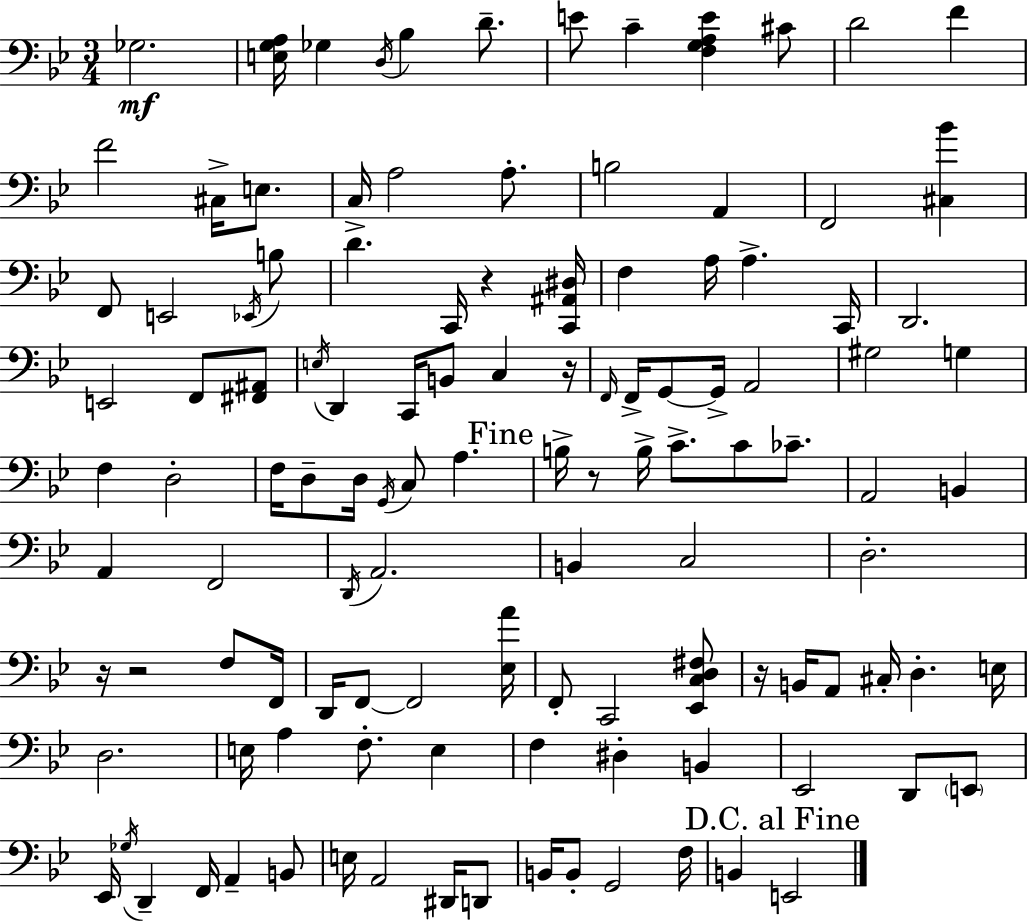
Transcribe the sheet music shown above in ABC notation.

X:1
T:
M:3/4
L:1/8
K:Gm clef=bass
!mf!_G,6 | [=E,G,A,]/2 _G,2 {/D,/2} B,2 !tenuto!D3/2 | =E !tenuto!C2 [F,G,A,=E]2 ^C | D4 F2 |
F4 !accent!^C,/2 =E,3/2 | !accent!C,/2 A,4 .A,3/2 | =B,4 A,,2 | F,,4 [^C,B]2 |
F,, =E,,4 {/_E,,/2} =B, | D3 C,,/2 z2 [C,,^A,,^D,]/2 | F,2 A,/2 !accent!A,3 C,,/2 | D,,6 |
=E,,4 F,, [^F,,^A,,] | {/=E,/2} D,,2 C,,/2 =B,, C,2 z/2 | {F,,/2} !accent!F,,/2 G,,- !accent!G,,/2 A,,4 | ^G,4 =G,2 |
F,2 .D,4 | F,/2 !tenuto!D, D,/2 {/G,,/2} C, A,3 "^Fine"| !accent!=B,/2 z !accent!=B,/2 !accent!C3/2 C !tenuto!_C3/2 | A,,4 =B,,2 |
A,,2 F,,4 | {/D,,/2} A,,6 | =B,,2 C,4 | .D,6 |
z/2 z4 F, F,,/2 | D,,/2 F,,- F,,4 [E,A]/2 | .F,, C,,4 [E,,C,D,^F,] | z/2 =B,,/2 A,, .^C,/2 .D,3 =E,/2 |
D,6 | =E,/2 A,2 .F,3/2 =E,2 | F,2 .^D,2 =B,,2 | E,,4 D,, =E,, |
E,,/2 {/_G,/2} !tenuto!D,,2 F,,/2 !tenuto!A,,2 =B,, | =E,/2 A,,4 ^D,,/2 =D,, | =B,,/2 .=B,, G,,4 F,/2 | =B,,2 =E,,4 "^D.C. al Fine"|]